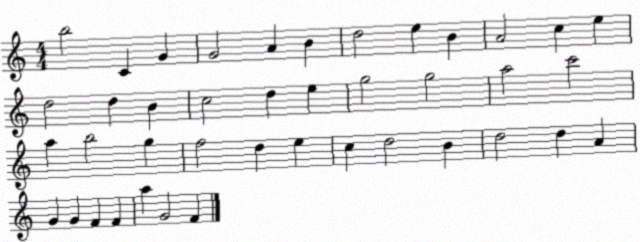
X:1
T:
M:4/4
L:1/8
K:C
b4 C2 G2 | G4 A2 B2 | d4 e2 B2 | A4 c2 e2 |
d4 d2 B2 | c4 d2 e2 | g4 g4 | a4 c'4 |
a2 b4 g2 | f4 d2 e2 | c2 d4 B2 | d4 d2 A2 |
G2 G2 F2 F2 | a2 G4 F2 |]